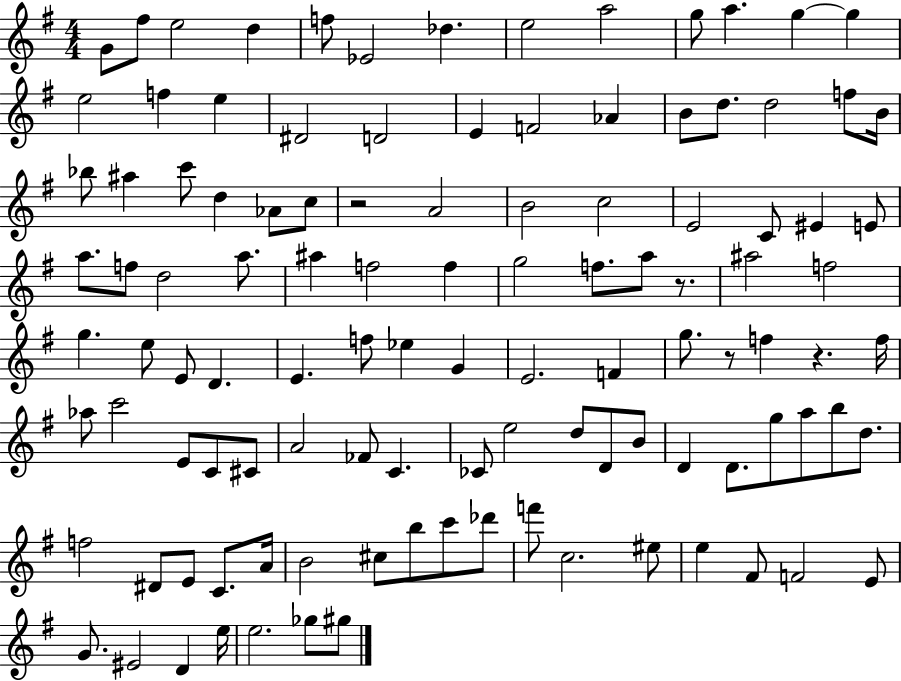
G4/e F#5/e E5/h D5/q F5/e Eb4/h Db5/q. E5/h A5/h G5/e A5/q. G5/q G5/q E5/h F5/q E5/q D#4/h D4/h E4/q F4/h Ab4/q B4/e D5/e. D5/h F5/e B4/s Bb5/e A#5/q C6/e D5/q Ab4/e C5/e R/h A4/h B4/h C5/h E4/h C4/e E#4/q E4/e A5/e. F5/e D5/h A5/e. A#5/q F5/h F5/q G5/h F5/e. A5/e R/e. A#5/h F5/h G5/q. E5/e E4/e D4/q. E4/q. F5/e Eb5/q G4/q E4/h. F4/q G5/e. R/e F5/q R/q. F5/s Ab5/e C6/h E4/e C4/e C#4/e A4/h Fb4/e C4/q. Cb4/e E5/h D5/e D4/e B4/e D4/q D4/e. G5/e A5/e B5/e D5/e. F5/h D#4/e E4/e C4/e. A4/s B4/h C#5/e B5/e C6/e Db6/e F6/e C5/h. E#5/e E5/q F#4/e F4/h E4/e G4/e. E#4/h D4/q E5/s E5/h. Gb5/e G#5/e